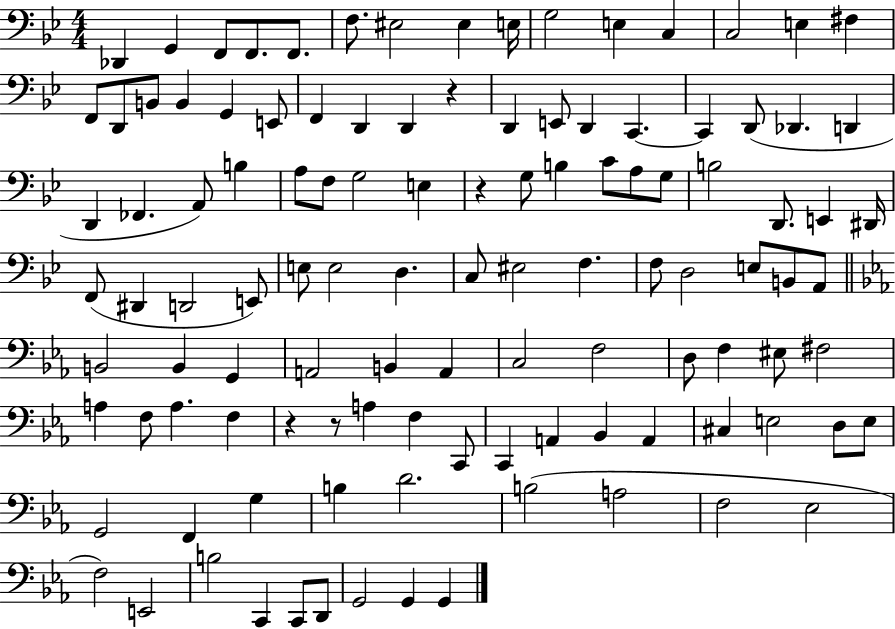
Db2/q G2/q F2/e F2/e. F2/e. F3/e. E#3/h E#3/q E3/s G3/h E3/q C3/q C3/h E3/q F#3/q F2/e D2/e B2/e B2/q G2/q E2/e F2/q D2/q D2/q R/q D2/q E2/e D2/q C2/q. C2/q D2/e Db2/q. D2/q D2/q Fb2/q. A2/e B3/q A3/e F3/e G3/h E3/q R/q G3/e B3/q C4/e A3/e G3/e B3/h D2/e. E2/q D#2/s F2/e D#2/q D2/h E2/e E3/e E3/h D3/q. C3/e E#3/h F3/q. F3/e D3/h E3/e B2/e A2/e B2/h B2/q G2/q A2/h B2/q A2/q C3/h F3/h D3/e F3/q E#3/e F#3/h A3/q F3/e A3/q. F3/q R/q R/e A3/q F3/q C2/e C2/q A2/q Bb2/q A2/q C#3/q E3/h D3/e E3/e G2/h F2/q G3/q B3/q D4/h. B3/h A3/h F3/h Eb3/h F3/h E2/h B3/h C2/q C2/e D2/e G2/h G2/q G2/q